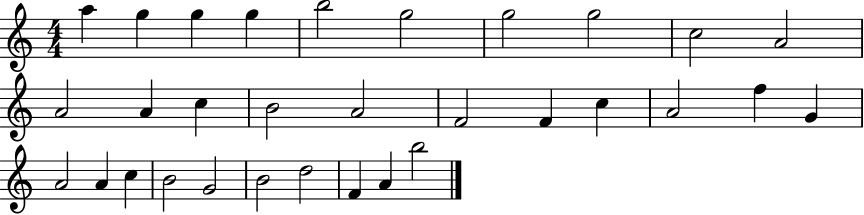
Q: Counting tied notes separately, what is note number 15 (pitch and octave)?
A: A4